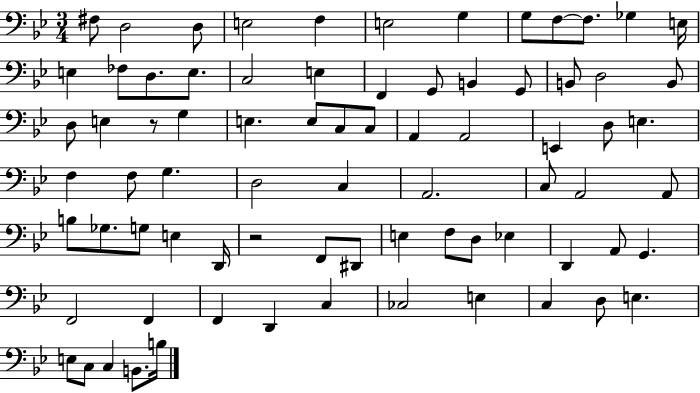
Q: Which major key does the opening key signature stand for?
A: Bb major